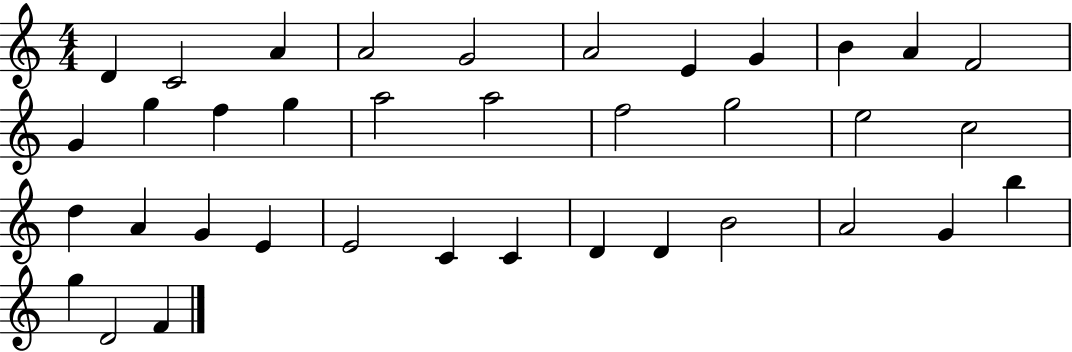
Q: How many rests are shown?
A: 0